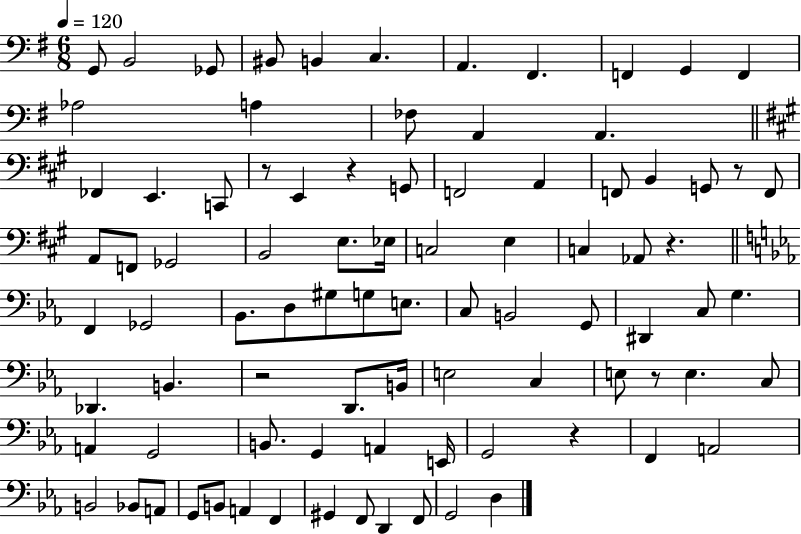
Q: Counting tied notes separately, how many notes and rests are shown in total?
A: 88